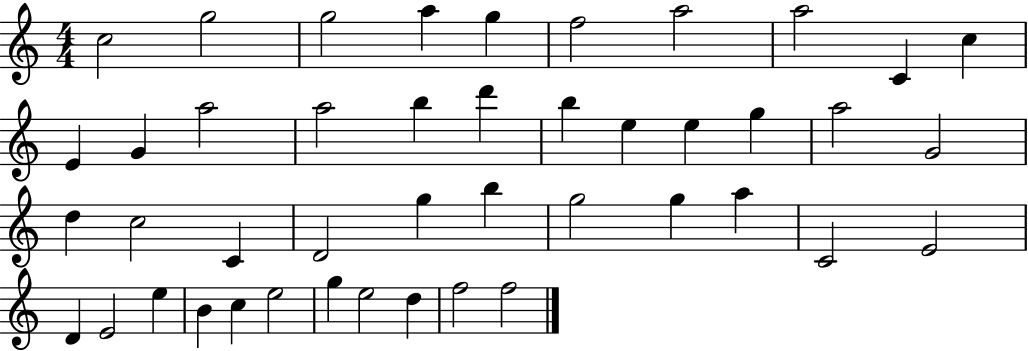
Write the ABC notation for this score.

X:1
T:
M:4/4
L:1/8
K:C
c4 g4 | g4 a2 g2 | f4 a4 | a4 C2 c2 |
E2 G2 a4 | a4 b2 d'2 | b2 e2 e2 g2 | a4 G4 |
d2 c4 C2 | D4 g2 b2 | g4 g2 a2 | C4 E4 |
D2 E4 e2 | B2 c2 e4 | g2 e4 d2 | f4 f4 |]